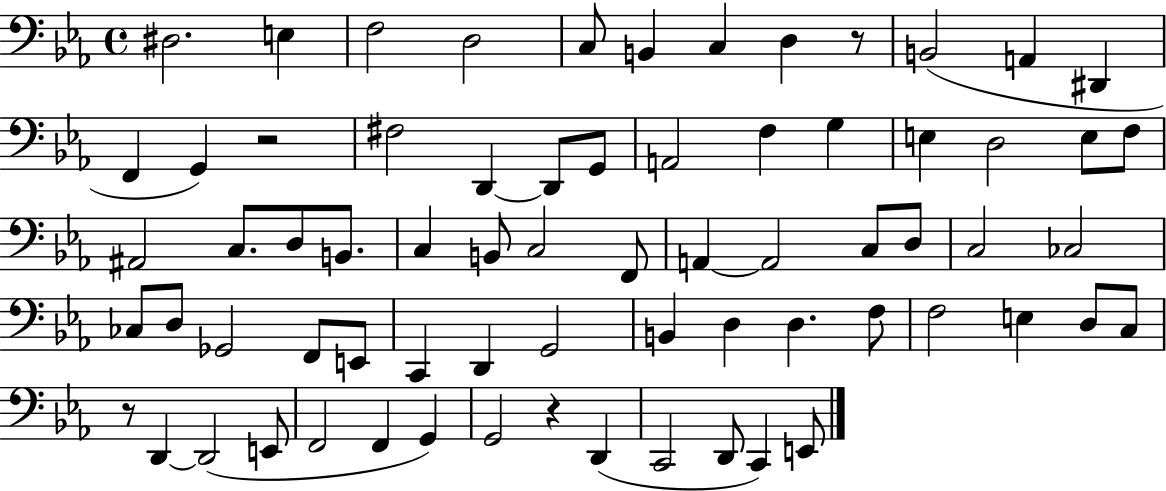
D#3/h. E3/q F3/h D3/h C3/e B2/q C3/q D3/q R/e B2/h A2/q D#2/q F2/q G2/q R/h F#3/h D2/q D2/e G2/e A2/h F3/q G3/q E3/q D3/h E3/e F3/e A#2/h C3/e. D3/e B2/e. C3/q B2/e C3/h F2/e A2/q A2/h C3/e D3/e C3/h Cb3/h Cb3/e D3/e Gb2/h F2/e E2/e C2/q D2/q G2/h B2/q D3/q D3/q. F3/e F3/h E3/q D3/e C3/e R/e D2/q D2/h E2/e F2/h F2/q G2/q G2/h R/q D2/q C2/h D2/e C2/q E2/e